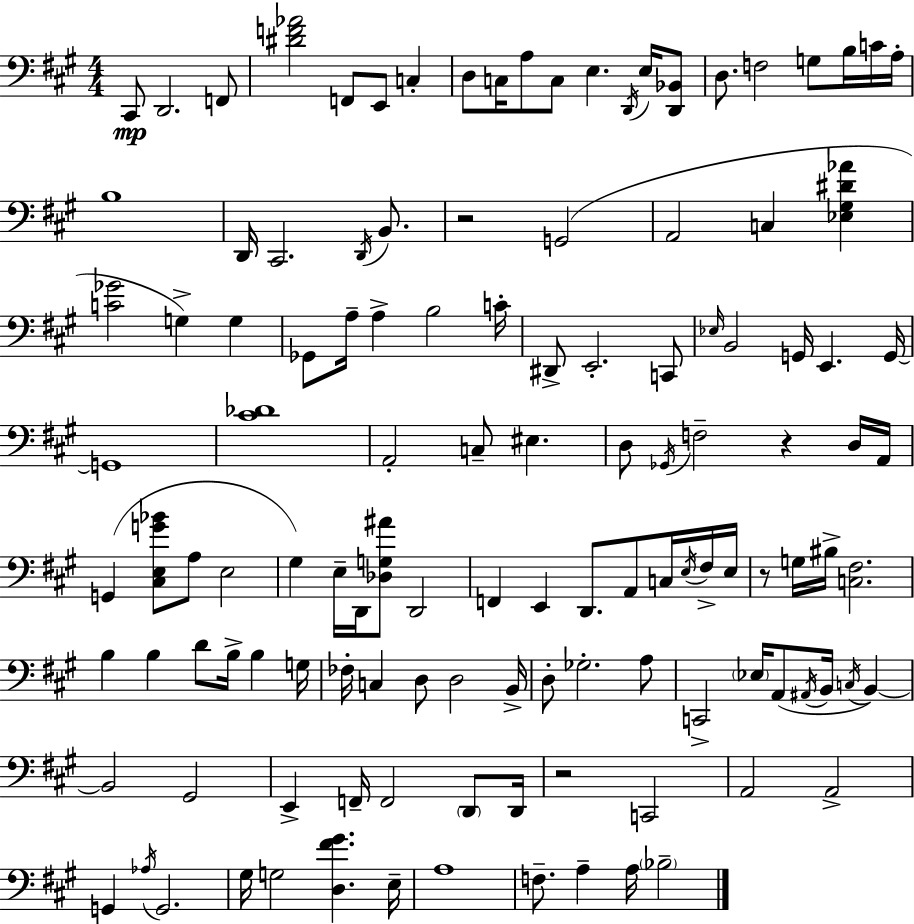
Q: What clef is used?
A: bass